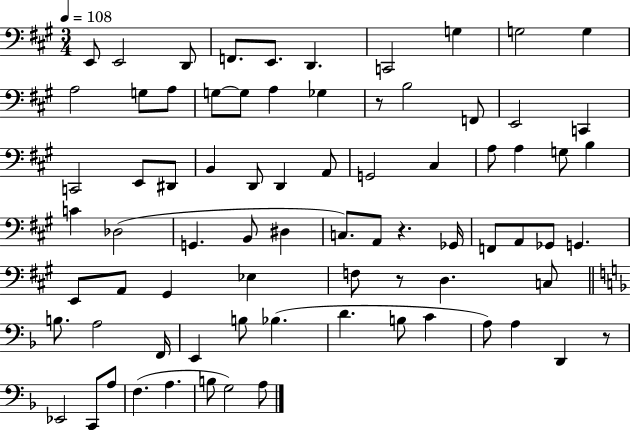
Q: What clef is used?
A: bass